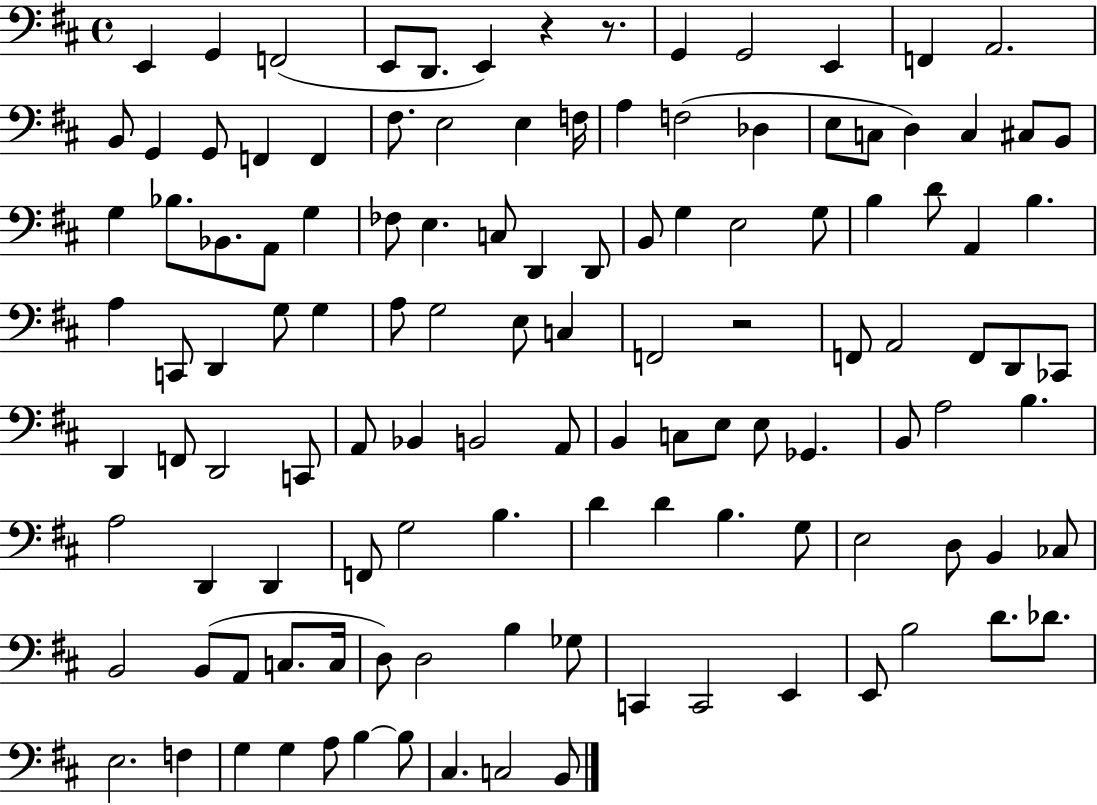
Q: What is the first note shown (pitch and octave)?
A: E2